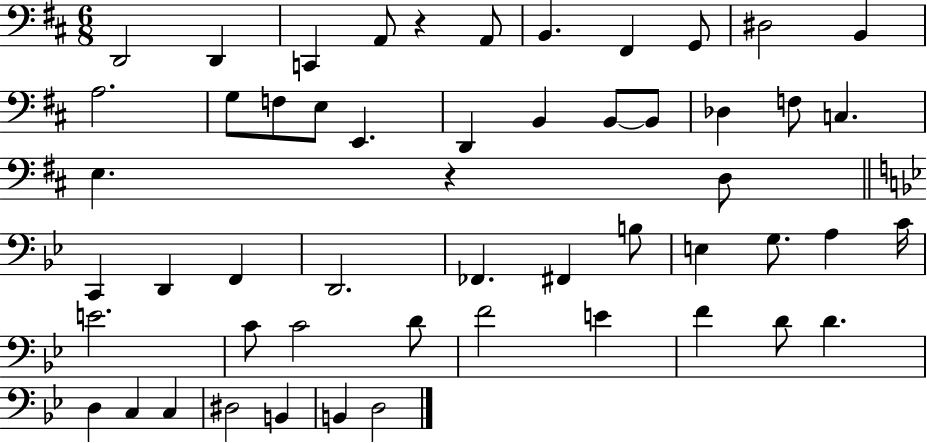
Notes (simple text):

D2/h D2/q C2/q A2/e R/q A2/e B2/q. F#2/q G2/e D#3/h B2/q A3/h. G3/e F3/e E3/e E2/q. D2/q B2/q B2/e B2/e Db3/q F3/e C3/q. E3/q. R/q D3/e C2/q D2/q F2/q D2/h. Fb2/q. F#2/q B3/e E3/q G3/e. A3/q C4/s E4/h. C4/e C4/h D4/e F4/h E4/q F4/q D4/e D4/q. D3/q C3/q C3/q D#3/h B2/q B2/q D3/h